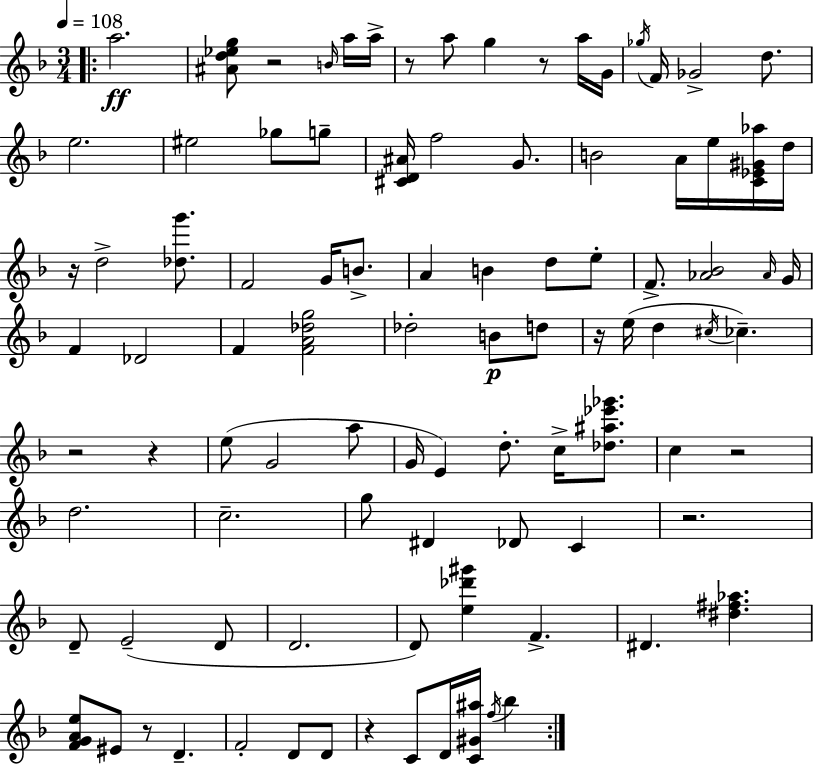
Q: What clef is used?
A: treble